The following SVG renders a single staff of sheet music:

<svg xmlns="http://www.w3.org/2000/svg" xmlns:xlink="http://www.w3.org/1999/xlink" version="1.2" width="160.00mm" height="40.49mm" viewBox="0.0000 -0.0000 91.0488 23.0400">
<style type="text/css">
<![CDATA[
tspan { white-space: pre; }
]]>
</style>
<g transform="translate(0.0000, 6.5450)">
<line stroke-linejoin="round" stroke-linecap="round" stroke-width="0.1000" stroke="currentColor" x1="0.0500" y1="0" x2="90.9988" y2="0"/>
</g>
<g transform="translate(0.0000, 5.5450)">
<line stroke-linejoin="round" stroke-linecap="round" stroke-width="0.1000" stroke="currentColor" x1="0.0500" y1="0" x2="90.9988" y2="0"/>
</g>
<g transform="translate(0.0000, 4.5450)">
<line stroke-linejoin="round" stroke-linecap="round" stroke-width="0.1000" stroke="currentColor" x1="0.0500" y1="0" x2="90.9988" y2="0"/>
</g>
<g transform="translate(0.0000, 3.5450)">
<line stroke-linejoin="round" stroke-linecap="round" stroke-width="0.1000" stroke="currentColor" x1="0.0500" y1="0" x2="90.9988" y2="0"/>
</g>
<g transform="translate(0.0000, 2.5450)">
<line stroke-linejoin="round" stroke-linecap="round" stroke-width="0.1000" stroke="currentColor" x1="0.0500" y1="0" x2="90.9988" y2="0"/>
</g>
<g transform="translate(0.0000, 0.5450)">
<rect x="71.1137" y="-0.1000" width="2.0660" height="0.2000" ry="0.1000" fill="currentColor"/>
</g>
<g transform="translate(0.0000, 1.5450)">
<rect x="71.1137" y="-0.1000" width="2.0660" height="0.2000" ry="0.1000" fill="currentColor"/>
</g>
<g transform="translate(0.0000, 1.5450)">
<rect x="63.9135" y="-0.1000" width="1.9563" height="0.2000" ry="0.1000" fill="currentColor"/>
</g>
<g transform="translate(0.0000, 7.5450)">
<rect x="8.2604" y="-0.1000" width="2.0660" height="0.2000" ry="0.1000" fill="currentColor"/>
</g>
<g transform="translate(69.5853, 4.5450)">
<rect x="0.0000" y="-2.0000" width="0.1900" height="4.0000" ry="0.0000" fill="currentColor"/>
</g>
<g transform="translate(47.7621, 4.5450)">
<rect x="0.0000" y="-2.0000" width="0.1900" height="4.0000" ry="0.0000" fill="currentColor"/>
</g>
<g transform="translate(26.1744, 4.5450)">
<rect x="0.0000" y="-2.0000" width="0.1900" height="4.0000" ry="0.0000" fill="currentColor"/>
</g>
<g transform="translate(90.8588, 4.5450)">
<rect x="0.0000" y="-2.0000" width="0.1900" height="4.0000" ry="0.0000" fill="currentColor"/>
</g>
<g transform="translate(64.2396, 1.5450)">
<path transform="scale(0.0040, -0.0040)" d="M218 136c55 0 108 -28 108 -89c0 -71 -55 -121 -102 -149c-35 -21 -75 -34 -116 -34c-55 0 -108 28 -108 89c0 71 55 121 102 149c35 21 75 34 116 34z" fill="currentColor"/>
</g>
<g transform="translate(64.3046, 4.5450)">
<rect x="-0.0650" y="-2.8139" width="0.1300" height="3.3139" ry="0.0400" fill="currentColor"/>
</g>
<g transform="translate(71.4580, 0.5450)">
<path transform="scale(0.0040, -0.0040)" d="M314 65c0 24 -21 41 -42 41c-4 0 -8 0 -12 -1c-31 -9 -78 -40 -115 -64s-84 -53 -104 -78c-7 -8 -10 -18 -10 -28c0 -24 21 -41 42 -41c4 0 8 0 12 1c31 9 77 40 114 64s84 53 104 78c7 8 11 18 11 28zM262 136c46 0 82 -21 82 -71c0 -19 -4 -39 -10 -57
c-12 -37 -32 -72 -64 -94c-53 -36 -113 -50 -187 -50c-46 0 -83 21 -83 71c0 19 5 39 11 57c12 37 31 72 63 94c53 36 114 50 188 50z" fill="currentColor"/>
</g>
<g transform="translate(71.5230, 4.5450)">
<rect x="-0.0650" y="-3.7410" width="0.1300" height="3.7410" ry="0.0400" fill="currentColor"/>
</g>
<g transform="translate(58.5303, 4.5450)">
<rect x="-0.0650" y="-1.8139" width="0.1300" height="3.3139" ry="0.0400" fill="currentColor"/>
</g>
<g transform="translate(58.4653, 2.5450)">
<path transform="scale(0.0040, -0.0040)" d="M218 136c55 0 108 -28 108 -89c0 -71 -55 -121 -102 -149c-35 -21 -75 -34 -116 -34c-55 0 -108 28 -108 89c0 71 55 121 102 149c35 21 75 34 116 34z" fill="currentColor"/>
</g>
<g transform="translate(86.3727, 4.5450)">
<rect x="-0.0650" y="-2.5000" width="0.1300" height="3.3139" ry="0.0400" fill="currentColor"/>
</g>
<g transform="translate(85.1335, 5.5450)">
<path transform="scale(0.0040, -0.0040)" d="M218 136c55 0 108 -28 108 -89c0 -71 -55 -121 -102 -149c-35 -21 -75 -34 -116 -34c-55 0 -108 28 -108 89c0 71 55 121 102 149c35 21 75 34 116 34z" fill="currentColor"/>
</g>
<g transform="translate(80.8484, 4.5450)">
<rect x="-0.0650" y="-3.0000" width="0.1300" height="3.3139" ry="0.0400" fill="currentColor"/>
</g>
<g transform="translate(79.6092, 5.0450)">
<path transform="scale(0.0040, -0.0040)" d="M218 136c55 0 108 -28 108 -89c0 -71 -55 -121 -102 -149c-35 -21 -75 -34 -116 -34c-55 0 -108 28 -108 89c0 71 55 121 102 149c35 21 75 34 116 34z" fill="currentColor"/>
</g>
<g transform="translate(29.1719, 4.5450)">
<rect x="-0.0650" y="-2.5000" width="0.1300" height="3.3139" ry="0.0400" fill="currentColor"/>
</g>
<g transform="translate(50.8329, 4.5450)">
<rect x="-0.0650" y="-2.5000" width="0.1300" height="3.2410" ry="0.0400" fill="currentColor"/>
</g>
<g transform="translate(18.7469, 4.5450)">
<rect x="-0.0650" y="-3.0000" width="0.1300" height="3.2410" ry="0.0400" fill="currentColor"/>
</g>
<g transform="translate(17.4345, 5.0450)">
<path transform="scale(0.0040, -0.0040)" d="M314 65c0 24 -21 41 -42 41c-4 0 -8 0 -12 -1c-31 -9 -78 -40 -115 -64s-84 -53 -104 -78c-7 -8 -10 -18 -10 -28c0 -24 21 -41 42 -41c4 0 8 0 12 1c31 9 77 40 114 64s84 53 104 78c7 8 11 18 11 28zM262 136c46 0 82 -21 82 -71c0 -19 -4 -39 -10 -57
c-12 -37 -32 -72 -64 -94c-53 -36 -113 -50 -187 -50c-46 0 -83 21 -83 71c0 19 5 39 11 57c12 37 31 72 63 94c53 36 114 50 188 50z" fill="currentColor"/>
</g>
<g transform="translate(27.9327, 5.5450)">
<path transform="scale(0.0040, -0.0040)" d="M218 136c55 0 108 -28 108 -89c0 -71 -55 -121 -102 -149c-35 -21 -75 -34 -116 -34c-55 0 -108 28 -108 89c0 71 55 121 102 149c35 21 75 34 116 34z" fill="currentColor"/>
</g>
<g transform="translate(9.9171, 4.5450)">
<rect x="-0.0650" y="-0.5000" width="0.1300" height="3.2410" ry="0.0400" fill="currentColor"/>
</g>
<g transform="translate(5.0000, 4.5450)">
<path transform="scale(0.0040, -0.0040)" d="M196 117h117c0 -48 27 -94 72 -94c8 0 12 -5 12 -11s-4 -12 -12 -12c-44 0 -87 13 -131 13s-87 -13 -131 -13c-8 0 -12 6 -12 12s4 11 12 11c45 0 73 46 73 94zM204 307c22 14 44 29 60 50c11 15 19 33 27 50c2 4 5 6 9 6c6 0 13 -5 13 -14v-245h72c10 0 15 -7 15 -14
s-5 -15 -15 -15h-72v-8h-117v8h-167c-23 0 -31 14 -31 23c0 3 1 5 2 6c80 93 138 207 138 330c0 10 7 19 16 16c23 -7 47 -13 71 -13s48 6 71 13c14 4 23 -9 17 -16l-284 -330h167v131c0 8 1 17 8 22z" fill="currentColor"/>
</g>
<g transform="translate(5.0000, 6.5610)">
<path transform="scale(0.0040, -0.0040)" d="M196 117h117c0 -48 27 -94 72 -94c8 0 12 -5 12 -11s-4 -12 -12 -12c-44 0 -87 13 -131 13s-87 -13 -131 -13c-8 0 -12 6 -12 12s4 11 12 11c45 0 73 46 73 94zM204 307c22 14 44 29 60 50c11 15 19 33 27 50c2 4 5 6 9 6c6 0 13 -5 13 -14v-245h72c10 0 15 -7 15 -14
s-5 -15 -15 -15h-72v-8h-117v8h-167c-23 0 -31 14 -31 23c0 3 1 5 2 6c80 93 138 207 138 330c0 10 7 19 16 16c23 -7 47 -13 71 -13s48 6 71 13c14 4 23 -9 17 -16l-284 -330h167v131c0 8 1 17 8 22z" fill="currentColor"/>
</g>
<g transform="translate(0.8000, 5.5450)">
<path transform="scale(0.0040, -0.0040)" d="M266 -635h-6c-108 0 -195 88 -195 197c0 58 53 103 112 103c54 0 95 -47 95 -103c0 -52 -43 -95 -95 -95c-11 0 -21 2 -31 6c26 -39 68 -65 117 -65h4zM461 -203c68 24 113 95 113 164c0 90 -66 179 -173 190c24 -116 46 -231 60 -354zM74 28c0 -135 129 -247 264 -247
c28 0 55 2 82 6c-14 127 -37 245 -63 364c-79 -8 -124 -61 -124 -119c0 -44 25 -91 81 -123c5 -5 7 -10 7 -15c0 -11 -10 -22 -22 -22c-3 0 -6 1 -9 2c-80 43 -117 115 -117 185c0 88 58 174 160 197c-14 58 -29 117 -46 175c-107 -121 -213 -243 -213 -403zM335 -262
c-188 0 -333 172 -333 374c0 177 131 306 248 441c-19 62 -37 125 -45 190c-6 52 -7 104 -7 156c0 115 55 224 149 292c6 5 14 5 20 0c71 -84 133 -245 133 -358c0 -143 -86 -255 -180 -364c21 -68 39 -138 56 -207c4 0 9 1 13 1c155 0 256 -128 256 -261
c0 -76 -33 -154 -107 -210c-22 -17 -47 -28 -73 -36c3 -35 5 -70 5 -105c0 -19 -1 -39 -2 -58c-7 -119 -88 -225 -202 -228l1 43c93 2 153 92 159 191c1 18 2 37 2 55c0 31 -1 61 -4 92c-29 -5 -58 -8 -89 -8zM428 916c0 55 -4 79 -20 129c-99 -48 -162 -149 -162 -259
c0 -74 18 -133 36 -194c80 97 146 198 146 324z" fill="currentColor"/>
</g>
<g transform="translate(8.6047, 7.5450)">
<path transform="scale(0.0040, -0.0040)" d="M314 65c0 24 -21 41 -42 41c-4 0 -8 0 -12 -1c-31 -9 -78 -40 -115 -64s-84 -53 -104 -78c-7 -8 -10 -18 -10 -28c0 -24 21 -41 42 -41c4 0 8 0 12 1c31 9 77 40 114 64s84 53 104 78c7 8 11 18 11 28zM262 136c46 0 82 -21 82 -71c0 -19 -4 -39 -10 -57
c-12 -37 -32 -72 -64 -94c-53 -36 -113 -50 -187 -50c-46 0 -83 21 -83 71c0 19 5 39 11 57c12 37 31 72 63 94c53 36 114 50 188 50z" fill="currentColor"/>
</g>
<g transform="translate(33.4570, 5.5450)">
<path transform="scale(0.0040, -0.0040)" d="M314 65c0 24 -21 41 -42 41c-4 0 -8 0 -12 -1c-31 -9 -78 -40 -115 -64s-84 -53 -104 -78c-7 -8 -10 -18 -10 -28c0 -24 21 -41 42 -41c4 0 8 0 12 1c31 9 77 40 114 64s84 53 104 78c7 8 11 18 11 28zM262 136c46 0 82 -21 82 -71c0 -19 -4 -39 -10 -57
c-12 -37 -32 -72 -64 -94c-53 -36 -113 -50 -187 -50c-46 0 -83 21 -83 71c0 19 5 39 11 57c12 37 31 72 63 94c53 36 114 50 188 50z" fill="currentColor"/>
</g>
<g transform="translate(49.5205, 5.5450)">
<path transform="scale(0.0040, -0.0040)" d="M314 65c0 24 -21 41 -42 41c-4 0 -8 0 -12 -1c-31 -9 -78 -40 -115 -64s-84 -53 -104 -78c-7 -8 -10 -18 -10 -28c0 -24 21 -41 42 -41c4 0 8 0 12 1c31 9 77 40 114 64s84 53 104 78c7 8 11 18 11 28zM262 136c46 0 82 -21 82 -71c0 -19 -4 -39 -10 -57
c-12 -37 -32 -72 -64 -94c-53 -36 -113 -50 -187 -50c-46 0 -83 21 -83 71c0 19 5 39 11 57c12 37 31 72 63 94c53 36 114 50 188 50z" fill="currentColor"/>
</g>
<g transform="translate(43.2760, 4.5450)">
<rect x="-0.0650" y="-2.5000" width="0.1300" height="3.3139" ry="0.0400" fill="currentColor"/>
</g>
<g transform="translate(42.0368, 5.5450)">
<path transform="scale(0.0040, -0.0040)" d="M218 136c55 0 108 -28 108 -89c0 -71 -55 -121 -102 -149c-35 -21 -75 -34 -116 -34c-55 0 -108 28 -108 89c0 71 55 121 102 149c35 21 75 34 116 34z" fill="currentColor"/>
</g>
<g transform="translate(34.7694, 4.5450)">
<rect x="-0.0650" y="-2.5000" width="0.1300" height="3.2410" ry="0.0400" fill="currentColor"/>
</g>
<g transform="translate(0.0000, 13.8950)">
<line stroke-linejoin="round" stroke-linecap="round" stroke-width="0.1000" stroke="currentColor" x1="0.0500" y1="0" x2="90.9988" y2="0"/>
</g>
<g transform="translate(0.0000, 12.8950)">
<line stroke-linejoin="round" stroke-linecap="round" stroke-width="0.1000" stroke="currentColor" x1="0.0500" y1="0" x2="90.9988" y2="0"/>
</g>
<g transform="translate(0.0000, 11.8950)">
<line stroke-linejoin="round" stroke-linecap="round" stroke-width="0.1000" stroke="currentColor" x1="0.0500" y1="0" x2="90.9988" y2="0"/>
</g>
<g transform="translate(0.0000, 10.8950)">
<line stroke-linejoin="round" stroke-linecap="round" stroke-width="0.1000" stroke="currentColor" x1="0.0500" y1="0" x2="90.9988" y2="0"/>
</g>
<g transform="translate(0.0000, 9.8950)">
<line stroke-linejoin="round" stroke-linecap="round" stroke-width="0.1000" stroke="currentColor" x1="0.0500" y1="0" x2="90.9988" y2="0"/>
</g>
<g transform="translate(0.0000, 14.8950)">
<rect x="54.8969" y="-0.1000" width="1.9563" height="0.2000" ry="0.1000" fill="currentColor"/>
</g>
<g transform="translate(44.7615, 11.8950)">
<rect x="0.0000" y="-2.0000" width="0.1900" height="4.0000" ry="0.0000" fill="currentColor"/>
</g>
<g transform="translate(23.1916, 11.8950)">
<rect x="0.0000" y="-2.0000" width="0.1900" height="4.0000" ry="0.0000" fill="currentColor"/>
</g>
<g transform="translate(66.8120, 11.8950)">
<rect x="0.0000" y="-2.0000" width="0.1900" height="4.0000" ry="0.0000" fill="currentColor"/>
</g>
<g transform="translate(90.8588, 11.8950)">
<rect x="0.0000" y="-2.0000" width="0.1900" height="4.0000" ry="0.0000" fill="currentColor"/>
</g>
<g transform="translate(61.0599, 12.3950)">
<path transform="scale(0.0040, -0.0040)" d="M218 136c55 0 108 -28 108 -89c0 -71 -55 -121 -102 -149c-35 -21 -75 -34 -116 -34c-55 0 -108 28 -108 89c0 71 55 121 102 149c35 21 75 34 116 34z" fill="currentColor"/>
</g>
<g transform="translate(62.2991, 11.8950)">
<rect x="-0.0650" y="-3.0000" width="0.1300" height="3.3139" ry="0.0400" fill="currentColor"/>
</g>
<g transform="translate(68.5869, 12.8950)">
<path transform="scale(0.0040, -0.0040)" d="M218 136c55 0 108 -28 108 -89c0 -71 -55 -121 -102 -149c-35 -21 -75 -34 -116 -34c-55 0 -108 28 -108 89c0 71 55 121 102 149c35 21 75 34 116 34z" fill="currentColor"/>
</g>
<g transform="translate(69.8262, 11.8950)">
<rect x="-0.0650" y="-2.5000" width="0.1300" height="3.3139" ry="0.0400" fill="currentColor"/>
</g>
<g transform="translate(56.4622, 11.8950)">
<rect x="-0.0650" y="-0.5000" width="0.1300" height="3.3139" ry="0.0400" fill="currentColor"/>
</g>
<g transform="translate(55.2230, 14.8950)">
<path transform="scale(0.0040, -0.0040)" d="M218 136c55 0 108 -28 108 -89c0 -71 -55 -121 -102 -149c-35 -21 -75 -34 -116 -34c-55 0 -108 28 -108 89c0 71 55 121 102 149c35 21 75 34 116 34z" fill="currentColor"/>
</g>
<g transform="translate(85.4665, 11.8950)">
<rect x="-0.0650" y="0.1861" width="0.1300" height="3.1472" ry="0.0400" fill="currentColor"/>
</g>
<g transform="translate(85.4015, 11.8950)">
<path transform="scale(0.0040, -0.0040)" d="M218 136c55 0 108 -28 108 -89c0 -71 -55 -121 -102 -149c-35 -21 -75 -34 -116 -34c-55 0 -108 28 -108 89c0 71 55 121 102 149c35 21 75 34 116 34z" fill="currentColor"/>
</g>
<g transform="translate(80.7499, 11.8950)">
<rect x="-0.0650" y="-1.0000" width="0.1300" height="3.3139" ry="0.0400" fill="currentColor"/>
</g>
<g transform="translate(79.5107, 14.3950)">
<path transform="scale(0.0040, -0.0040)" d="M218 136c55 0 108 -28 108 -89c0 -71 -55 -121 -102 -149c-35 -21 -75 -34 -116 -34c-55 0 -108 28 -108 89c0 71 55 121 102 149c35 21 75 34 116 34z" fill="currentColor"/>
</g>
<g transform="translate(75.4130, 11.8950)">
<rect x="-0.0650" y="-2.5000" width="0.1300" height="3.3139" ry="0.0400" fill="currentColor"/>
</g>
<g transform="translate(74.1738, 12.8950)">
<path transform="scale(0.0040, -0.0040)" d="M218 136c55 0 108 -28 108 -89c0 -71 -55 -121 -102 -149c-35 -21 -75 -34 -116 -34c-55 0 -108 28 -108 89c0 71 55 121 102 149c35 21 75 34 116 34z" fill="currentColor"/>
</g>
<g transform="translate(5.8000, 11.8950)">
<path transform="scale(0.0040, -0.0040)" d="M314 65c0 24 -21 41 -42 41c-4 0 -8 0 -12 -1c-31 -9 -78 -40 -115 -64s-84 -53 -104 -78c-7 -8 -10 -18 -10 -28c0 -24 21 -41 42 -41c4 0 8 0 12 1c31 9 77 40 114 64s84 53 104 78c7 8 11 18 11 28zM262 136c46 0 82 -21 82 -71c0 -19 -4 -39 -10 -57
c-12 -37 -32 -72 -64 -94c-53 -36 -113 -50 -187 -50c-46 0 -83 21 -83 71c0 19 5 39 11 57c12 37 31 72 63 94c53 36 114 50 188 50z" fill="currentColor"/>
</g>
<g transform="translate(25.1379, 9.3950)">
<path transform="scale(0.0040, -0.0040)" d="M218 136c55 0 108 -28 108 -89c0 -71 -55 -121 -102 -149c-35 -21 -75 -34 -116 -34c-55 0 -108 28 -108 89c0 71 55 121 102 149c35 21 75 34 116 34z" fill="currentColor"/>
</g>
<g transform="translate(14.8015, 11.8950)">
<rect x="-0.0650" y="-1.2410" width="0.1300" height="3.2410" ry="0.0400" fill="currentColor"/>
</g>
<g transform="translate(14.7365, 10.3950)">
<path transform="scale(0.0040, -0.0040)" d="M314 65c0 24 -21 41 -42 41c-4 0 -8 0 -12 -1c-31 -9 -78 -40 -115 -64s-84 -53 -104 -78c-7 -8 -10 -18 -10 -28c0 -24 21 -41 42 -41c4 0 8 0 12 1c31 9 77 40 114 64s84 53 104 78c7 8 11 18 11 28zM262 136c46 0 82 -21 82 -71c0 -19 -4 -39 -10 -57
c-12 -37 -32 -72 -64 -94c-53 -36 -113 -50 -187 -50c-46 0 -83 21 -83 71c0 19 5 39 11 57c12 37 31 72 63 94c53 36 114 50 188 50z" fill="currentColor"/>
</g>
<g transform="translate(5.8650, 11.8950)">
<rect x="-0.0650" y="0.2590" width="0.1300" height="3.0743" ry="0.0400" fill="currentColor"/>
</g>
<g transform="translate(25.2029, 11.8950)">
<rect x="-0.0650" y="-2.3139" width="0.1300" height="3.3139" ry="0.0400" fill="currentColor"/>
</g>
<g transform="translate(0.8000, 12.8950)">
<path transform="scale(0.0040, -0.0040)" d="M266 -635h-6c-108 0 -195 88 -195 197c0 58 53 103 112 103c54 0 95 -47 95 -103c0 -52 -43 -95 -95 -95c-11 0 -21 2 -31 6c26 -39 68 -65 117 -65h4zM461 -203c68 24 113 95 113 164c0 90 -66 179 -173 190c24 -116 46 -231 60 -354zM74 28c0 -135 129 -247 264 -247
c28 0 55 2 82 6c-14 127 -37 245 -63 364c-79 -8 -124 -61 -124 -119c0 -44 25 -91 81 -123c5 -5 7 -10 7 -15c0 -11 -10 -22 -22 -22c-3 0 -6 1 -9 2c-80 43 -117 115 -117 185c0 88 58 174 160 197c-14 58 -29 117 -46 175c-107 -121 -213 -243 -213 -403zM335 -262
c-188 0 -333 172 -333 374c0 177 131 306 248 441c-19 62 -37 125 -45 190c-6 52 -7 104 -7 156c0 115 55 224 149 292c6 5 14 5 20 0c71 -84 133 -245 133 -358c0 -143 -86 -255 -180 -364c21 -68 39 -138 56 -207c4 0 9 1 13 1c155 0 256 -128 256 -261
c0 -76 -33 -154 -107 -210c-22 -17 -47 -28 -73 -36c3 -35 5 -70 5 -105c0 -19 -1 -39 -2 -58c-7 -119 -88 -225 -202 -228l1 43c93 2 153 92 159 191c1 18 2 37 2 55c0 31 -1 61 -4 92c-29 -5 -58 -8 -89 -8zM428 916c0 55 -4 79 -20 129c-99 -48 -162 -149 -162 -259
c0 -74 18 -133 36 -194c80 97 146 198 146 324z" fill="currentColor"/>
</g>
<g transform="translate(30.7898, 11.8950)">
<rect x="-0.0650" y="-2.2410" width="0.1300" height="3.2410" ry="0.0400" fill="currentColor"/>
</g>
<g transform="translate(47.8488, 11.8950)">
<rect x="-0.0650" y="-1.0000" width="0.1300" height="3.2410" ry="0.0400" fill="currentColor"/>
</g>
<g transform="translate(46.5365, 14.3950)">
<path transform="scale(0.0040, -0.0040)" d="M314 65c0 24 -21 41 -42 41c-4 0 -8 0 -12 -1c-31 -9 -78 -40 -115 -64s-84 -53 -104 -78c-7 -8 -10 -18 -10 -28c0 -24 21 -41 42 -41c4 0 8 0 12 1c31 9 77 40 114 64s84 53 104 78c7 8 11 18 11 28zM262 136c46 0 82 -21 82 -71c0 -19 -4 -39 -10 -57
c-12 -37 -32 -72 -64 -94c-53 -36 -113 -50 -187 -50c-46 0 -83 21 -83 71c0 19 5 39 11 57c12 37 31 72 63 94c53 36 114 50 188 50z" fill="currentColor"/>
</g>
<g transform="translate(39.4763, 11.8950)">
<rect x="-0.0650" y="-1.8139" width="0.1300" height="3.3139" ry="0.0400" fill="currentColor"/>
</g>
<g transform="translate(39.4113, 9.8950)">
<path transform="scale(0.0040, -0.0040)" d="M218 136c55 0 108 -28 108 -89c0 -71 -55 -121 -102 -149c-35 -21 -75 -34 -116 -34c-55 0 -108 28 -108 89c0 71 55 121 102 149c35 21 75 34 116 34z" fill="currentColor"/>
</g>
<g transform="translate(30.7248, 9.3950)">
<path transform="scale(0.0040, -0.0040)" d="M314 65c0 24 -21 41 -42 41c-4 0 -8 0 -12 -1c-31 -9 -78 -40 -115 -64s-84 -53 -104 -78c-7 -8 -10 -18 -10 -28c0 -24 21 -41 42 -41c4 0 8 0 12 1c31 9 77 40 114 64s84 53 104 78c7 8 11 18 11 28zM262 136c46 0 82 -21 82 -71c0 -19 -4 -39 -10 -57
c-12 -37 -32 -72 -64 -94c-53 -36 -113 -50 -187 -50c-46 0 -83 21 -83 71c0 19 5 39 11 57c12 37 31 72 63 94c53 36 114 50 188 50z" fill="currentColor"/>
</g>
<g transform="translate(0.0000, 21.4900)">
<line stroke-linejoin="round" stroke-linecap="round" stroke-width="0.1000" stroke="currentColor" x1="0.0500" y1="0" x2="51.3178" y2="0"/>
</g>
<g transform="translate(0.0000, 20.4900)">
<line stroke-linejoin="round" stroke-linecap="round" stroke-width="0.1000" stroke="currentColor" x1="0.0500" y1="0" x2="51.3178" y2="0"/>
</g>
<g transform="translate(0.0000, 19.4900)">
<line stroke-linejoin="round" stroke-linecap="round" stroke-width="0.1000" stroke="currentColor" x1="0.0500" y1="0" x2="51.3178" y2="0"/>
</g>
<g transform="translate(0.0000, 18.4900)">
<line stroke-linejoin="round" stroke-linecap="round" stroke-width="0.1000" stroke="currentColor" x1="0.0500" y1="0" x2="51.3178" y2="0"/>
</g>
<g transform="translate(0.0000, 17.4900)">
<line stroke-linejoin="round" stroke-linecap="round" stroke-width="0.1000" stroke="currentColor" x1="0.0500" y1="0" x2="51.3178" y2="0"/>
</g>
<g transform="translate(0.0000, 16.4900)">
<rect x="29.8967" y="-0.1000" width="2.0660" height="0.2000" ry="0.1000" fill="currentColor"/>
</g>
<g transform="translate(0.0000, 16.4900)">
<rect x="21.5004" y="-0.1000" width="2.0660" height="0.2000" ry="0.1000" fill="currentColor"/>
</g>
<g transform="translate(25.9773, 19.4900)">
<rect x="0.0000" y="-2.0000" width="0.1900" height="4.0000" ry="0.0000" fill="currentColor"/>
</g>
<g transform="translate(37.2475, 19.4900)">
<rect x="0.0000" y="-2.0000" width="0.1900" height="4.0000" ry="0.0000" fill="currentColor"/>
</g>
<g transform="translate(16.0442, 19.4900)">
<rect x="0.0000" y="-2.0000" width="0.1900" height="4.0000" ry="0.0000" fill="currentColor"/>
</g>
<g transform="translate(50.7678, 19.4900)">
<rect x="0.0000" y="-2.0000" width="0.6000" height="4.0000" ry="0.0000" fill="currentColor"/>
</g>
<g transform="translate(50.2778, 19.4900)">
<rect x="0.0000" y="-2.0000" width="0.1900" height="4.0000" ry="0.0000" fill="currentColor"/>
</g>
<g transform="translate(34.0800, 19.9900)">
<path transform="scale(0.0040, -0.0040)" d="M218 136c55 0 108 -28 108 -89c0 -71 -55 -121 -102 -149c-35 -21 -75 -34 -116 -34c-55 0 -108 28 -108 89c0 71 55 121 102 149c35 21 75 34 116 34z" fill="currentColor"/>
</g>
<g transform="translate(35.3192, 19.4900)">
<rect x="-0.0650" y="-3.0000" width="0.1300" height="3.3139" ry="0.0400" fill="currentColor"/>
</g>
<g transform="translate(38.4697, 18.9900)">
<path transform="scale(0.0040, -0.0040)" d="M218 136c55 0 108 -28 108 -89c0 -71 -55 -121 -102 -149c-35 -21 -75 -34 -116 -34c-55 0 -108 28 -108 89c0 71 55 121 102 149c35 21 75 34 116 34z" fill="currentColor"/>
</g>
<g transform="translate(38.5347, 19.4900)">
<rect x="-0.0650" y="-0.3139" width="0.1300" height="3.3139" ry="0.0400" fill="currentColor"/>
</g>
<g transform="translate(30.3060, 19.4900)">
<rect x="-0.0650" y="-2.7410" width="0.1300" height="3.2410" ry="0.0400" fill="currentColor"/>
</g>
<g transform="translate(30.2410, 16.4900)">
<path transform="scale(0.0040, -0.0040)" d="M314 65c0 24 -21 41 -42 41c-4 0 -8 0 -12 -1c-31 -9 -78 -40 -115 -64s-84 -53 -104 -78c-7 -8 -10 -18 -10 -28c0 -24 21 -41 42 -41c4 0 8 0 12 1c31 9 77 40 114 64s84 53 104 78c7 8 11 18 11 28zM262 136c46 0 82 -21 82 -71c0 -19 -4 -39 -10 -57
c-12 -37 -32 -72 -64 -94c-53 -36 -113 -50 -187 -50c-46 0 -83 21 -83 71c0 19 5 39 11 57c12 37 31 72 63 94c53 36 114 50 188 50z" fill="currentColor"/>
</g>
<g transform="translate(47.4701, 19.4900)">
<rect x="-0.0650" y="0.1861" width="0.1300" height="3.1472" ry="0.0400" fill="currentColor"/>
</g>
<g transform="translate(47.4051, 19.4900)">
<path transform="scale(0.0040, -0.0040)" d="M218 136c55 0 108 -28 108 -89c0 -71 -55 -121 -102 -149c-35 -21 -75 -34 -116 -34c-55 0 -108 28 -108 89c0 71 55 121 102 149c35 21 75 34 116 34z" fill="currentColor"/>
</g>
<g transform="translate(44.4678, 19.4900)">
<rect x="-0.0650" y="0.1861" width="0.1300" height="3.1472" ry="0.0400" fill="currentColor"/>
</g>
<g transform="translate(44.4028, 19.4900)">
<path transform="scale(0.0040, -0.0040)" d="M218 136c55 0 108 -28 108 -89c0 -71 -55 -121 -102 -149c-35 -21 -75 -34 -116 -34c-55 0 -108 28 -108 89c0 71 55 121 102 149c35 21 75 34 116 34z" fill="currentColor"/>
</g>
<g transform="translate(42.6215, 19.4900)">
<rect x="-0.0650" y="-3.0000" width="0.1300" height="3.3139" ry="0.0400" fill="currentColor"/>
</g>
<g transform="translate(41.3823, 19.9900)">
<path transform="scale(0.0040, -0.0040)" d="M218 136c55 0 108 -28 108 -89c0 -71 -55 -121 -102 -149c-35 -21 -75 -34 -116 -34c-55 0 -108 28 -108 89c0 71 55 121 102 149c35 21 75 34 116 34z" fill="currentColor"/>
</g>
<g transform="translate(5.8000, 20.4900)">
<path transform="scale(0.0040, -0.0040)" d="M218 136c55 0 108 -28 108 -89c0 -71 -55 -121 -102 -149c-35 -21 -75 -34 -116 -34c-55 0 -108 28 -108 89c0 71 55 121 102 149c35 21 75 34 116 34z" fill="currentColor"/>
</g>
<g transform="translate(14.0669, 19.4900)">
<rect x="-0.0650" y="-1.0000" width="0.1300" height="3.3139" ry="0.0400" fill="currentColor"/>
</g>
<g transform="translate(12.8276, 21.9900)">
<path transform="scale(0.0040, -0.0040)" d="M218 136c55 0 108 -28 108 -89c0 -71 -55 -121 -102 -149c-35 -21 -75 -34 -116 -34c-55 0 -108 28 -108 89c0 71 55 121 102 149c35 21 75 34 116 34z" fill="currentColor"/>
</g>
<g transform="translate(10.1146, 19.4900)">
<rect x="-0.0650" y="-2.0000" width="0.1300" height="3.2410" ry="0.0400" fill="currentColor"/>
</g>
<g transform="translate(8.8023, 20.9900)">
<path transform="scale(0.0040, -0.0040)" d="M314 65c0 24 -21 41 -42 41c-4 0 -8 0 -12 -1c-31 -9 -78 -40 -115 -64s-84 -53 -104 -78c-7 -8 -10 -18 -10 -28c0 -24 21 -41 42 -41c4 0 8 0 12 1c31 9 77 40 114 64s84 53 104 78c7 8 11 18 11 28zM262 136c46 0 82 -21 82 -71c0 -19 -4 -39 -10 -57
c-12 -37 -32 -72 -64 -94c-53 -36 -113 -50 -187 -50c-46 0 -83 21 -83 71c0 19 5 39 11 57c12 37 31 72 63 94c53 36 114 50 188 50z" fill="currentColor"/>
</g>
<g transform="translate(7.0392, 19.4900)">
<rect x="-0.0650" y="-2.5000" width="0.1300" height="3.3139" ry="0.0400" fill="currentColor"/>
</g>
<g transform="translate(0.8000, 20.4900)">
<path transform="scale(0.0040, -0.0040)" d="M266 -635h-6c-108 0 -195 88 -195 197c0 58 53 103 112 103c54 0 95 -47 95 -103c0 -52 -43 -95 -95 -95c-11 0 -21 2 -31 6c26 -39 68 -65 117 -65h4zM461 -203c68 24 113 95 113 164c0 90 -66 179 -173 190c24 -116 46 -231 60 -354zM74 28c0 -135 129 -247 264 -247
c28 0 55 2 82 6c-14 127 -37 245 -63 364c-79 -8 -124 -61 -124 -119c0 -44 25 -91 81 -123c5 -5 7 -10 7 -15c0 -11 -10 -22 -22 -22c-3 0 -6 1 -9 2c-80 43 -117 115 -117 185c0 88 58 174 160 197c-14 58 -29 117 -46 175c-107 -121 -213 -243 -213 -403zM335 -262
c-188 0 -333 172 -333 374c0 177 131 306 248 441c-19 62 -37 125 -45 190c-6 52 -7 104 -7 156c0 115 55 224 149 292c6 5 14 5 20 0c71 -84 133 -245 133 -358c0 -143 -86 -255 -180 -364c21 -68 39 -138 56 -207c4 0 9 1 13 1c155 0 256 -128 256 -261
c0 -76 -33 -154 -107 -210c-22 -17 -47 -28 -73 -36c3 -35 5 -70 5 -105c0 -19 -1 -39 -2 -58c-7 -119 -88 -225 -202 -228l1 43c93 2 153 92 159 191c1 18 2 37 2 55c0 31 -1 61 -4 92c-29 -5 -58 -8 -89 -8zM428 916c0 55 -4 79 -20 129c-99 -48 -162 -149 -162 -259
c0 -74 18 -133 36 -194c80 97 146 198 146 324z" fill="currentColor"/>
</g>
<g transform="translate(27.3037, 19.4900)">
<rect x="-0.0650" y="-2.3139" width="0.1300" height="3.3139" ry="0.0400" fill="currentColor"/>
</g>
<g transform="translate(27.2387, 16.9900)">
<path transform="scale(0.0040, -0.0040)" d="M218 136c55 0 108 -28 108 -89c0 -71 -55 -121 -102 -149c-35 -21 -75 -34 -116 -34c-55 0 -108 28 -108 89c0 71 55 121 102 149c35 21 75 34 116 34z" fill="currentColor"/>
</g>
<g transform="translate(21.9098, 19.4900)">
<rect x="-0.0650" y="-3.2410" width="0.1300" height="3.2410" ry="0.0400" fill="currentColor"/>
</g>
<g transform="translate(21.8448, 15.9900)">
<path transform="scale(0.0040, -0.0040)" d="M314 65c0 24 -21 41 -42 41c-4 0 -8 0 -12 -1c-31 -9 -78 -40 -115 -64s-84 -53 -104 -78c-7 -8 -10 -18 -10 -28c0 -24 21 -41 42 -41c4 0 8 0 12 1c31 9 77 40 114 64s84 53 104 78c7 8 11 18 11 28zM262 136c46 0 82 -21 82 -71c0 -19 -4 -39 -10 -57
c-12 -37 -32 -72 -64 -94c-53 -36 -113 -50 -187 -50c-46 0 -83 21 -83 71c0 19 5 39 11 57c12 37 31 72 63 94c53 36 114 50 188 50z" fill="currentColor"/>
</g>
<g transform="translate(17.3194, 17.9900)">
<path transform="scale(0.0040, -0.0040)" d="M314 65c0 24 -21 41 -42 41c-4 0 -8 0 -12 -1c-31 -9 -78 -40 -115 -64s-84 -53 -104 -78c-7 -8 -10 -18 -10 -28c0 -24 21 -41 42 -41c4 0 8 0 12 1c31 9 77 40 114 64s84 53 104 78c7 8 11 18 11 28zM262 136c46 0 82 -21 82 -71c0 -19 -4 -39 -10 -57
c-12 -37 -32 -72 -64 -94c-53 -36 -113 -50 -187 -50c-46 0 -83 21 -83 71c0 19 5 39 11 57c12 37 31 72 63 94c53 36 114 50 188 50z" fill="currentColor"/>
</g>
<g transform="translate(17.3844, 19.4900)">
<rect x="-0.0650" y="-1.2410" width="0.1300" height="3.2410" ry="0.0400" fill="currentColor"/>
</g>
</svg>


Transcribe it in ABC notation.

X:1
T:
M:4/4
L:1/8
K:C
C4 A4 | G2 G4 G2 | G4 f2 a2 | c'4 A2 G2 |
B4 e4 | g2 g4 f2 | D4 C2 A2 | G2 G2 D2 B2 |
G2 F4 D2 | e4 b4 | g2 a4 A2 | c2 A2 B2 B2 |]